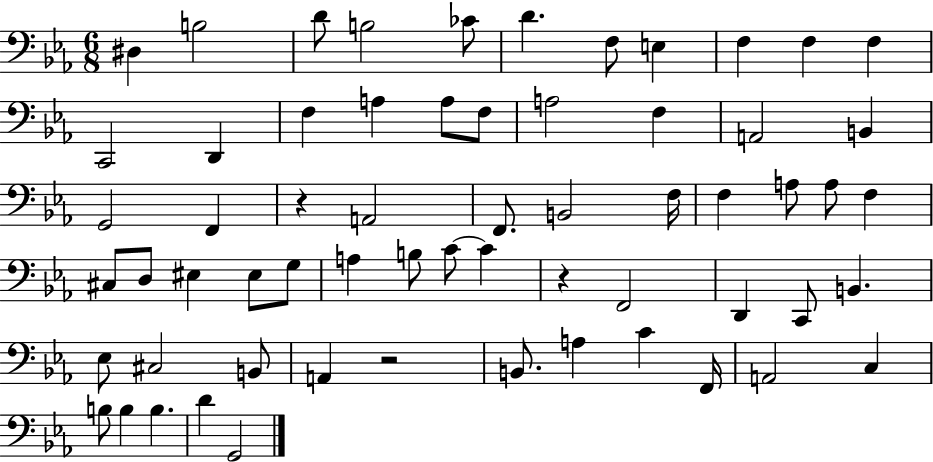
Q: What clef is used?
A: bass